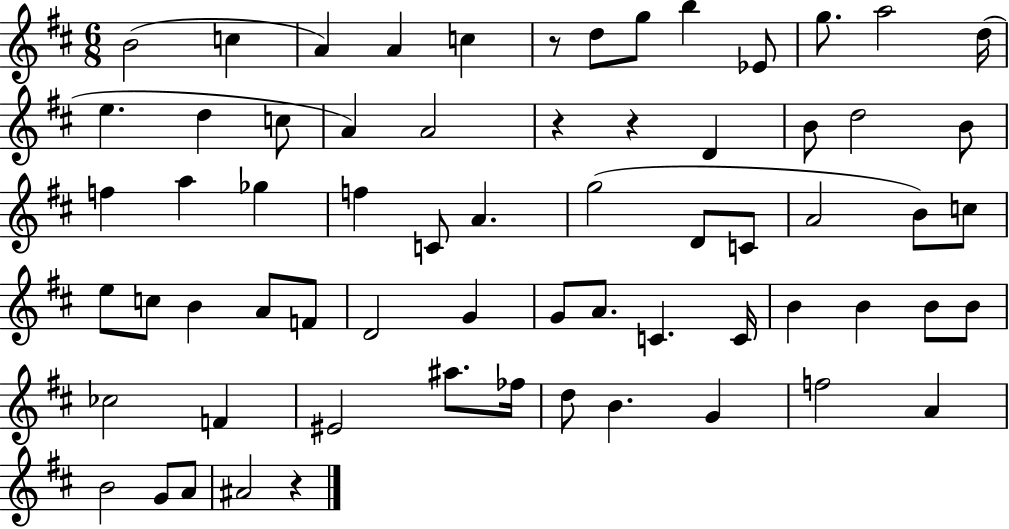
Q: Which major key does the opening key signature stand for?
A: D major